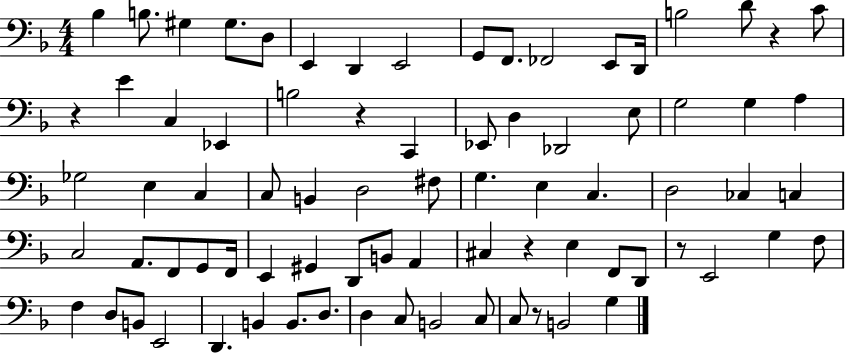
Bb3/q B3/e. G#3/q G#3/e. D3/e E2/q D2/q E2/h G2/e F2/e. Fb2/h E2/e D2/s B3/h D4/e R/q C4/e R/q E4/q C3/q Eb2/q B3/h R/q C2/q Eb2/e D3/q Db2/h E3/e G3/h G3/q A3/q Gb3/h E3/q C3/q C3/e B2/q D3/h F#3/e G3/q. E3/q C3/q. D3/h Cb3/q C3/q C3/h A2/e. F2/e G2/e F2/s E2/q G#2/q D2/e B2/e A2/q C#3/q R/q E3/q F2/e D2/e R/e E2/h G3/q F3/e F3/q D3/e B2/e E2/h D2/q. B2/q B2/e. D3/e. D3/q C3/e B2/h C3/e C3/e R/e B2/h G3/q